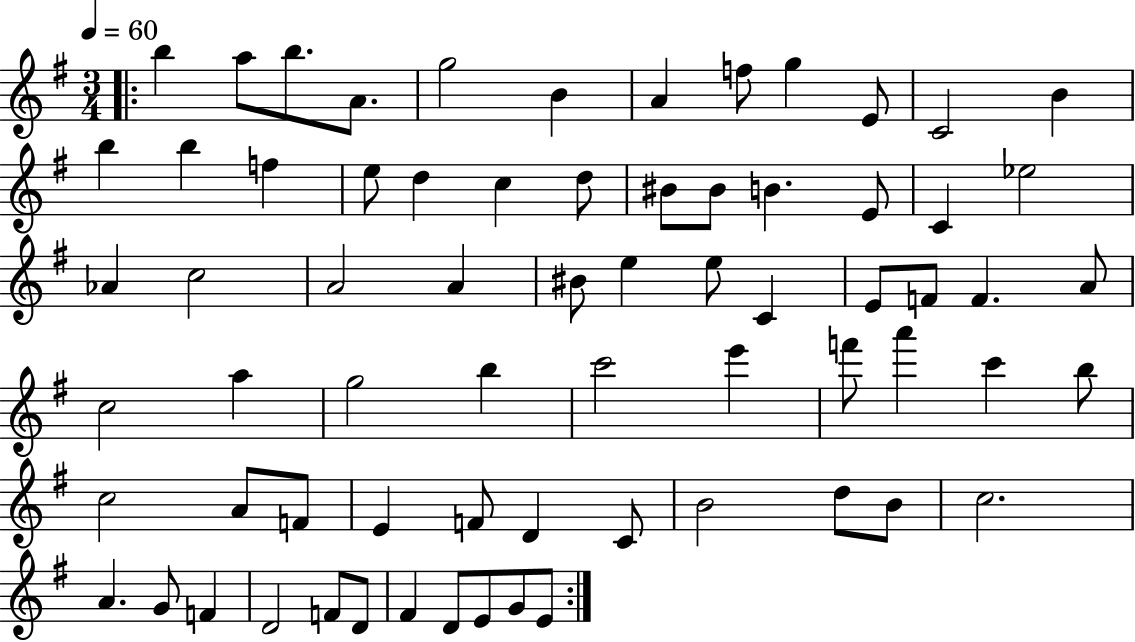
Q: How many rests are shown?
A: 0